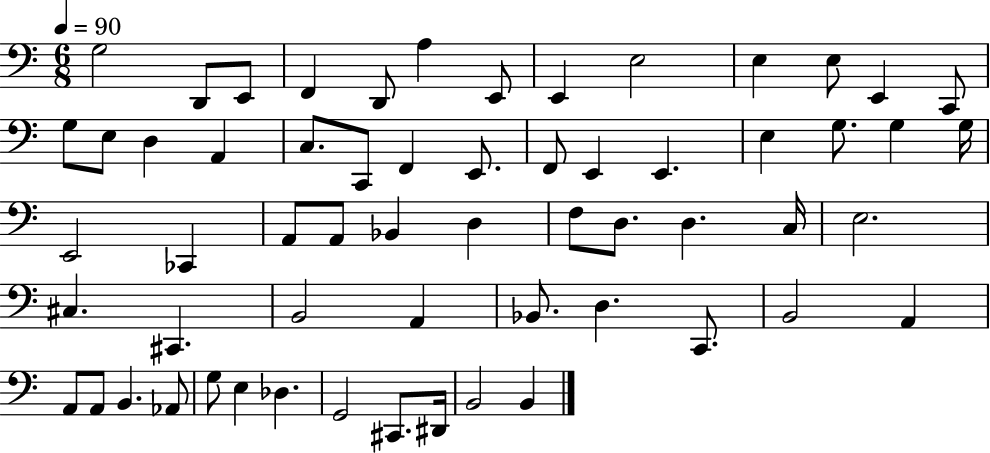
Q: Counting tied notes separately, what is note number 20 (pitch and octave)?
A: F2